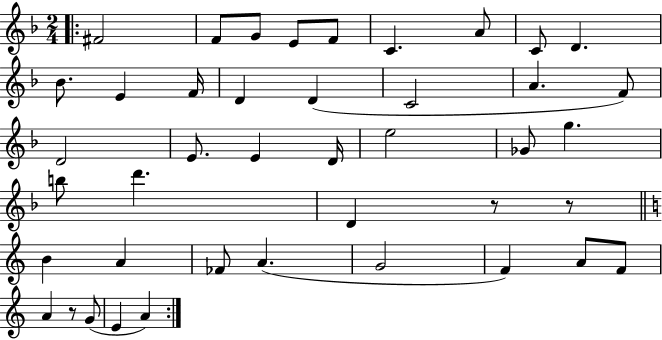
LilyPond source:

{
  \clef treble
  \numericTimeSignature
  \time 2/4
  \key f \major
  \repeat volta 2 { \bar ".|:" fis'2 | f'8 g'8 e'8 f'8 | c'4. a'8 | c'8 d'4. | \break bes'8. e'4 f'16 | d'4 d'4( | c'2 | a'4. f'8) | \break d'2 | e'8. e'4 d'16 | e''2 | ges'8 g''4. | \break b''8 d'''4. | d'4 r8 r8 | \bar "||" \break \key a \minor b'4 a'4 | fes'8 a'4.( | g'2 | f'4) a'8 f'8 | \break a'4 r8 g'8( | e'4 a'4) | }
}